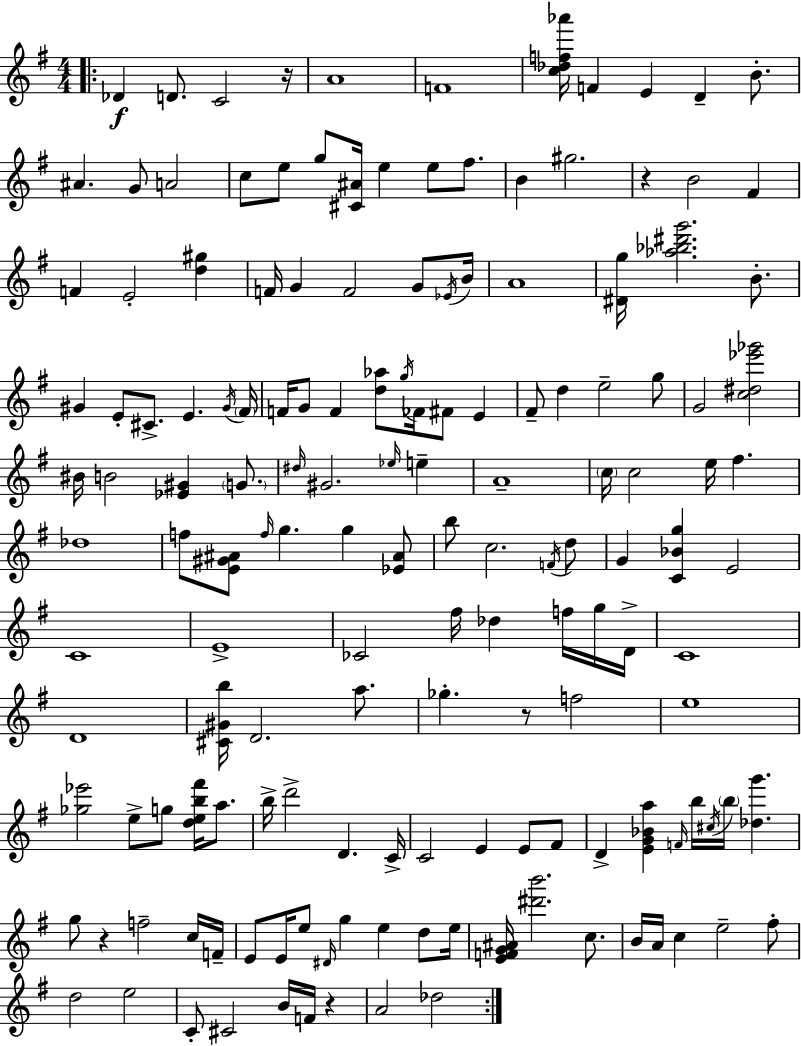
{
  \clef treble
  \numericTimeSignature
  \time 4/4
  \key e \minor
  \repeat volta 2 { \bar ".|:" des'4\f d'8. c'2 r16 | a'1 | f'1 | <c'' des'' f'' aes'''>16 f'4 e'4 d'4-- b'8.-. | \break ais'4. g'8 a'2 | c''8 e''8 g''8 <cis' ais'>16 e''4 e''8 fis''8. | b'4 gis''2. | r4 b'2 fis'4 | \break f'4 e'2-. <d'' gis''>4 | f'16 g'4 f'2 g'8 \acciaccatura { ees'16 } b'16 | a'1 | <dis' g''>16 <aes'' bes'' dis''' g'''>2. b'8.-. | \break gis'4 e'8-. cis'8.-> e'4. \acciaccatura { gis'16 } \parenthesize fis'16 | f'16 g'8 f'4 <d'' aes''>8 \acciaccatura { g''16 } fes'16 fis'8 e'4 | fis'8-- d''4 e''2-- g''8 | g'2 <c'' dis'' ees''' ges'''>2 | \break bis'16 b'2 <ees' gis'>4 \parenthesize g'8. | \grace { dis''16 } gis'2. \grace { ees''16 } e''4-- | a'1-- | \parenthesize c''16 c''2 e''16 fis''4. | \break des''1 | f''8 <e' gis' ais'>8 \grace { f''16 } g''4. g''4 <ees' ais'>8 | b''8 c''2. \acciaccatura { f'16 } d''8 | g'4 <c' bes' g''>4 e'2 | \break c'1 | e'1-> | ces'2 fis''16 des''4 f''16 g''16 d'16-> | c'1 | \break d'1 | <cis' gis' b''>16 d'2. a''8. | ges''4.-. r8 f''2 | e''1 | \break <ges'' ees'''>2 e''8-> g''8 <d'' e'' b'' fis'''>16 a''8. | b''16-> d'''2-> d'4. c'16-> | c'2 e'4 e'8 fis'8 | d'4-> <e' g' bes' a''>4 \grace { f'16 } b''16 \acciaccatura { cis''16 } \parenthesize b''16 <des'' g'''>4. | \break g''8 r4 f''2-- c''16 f'16-- | e'8 e'16 e''8 \grace { dis'16 } g''4 e''4 d''8 e''16 | <e' f' g' ais'>16 <dis''' b'''>2. c''8. | b'16 a'16 c''4 e''2-- fis''8-. | \break d''2 e''2 | c'8-. cis'2 b'16 f'16 r4 | a'2 des''2 | }
}